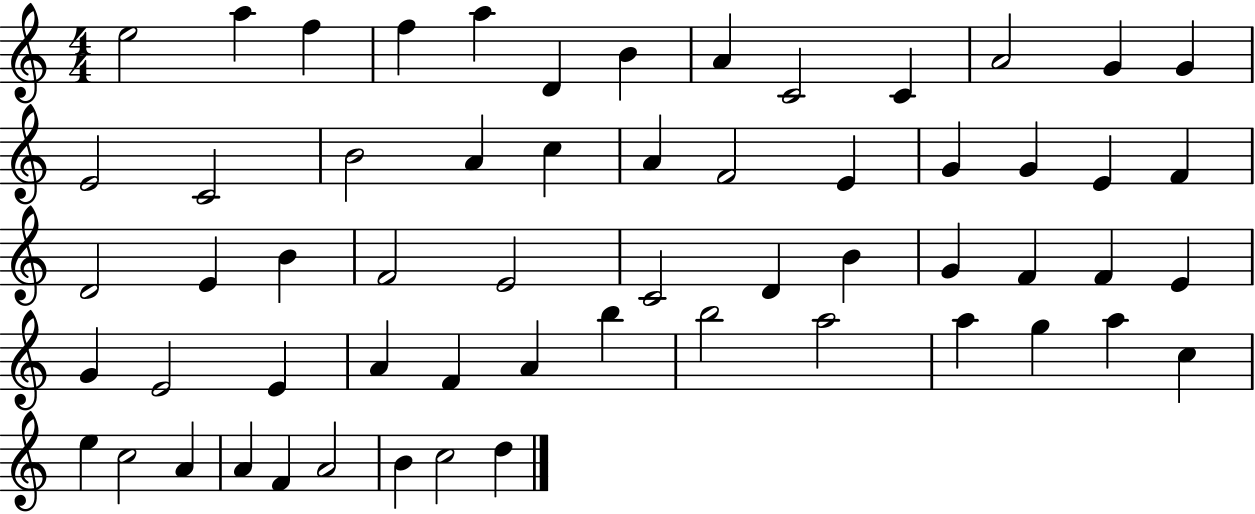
X:1
T:
M:4/4
L:1/8
K:C
e4 a2 f2 | f2 a2 D2 B2 | A2 C4 C2 | A4 G2 G2 |
E4 C4 | B4 A2 c2 | A2 F4 E2 | G2 G2 E2 F2 |
D4 E2 B2 | F4 E4 | C4 D2 B2 | G2 F2 F2 E2 |
G2 E4 E2 | A2 F2 A2 b2 | b4 a4 | a2 g2 a2 c2 |
e2 c4 A2 | A2 F2 A4 | B2 c4 d2 |]